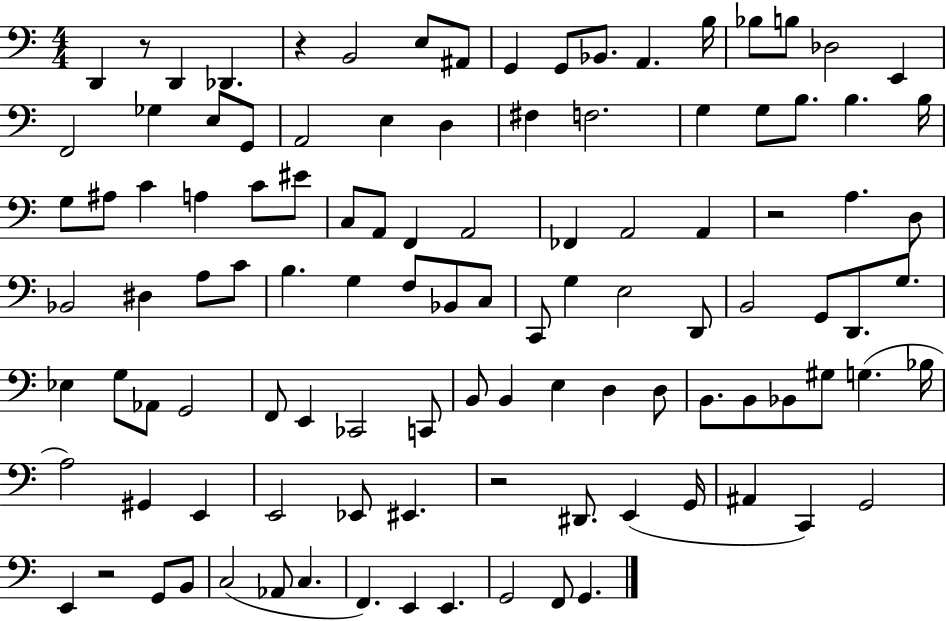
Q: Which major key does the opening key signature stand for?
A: C major